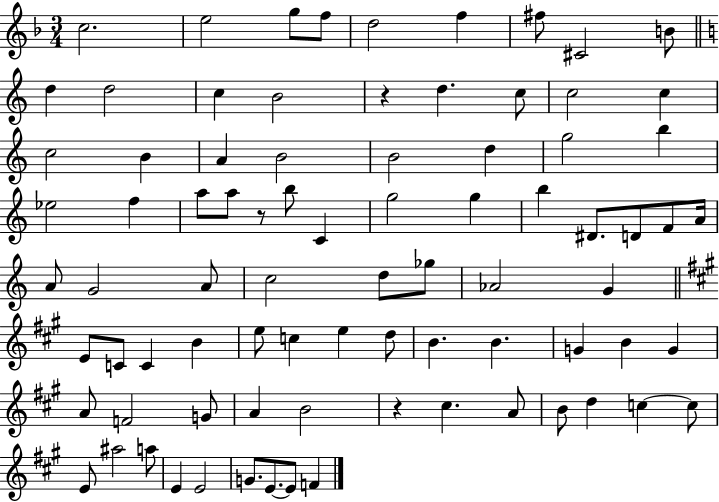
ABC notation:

X:1
T:
M:3/4
L:1/8
K:F
c6 | e4 g f | d4 f2 | ^f ^C4 =B ||
K:C
d2 d4 | c2 B4 | z2 d3 c | c4 c2 |
c4 B2 | A2 B4 | B4 d2 | g4 b2 |
_e4 f2 | a a z b C2 | g4 g2 | b2 ^D3/2 =D F A/2 |
A G4 A | c4 d _g | _A4 G2 ||
K:A
E =C =C2 B2 | e =c2 e2 d | B3 B3 | =G2 B2 =G2 |
A =F4 =G | A2 B4 | z2 c3 A | B d2 =c2- =c |
E ^a4 =a | E2 E4 | =G3/2 E3/2- E =F2 |]